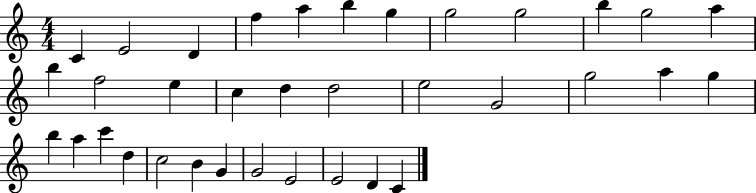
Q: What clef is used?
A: treble